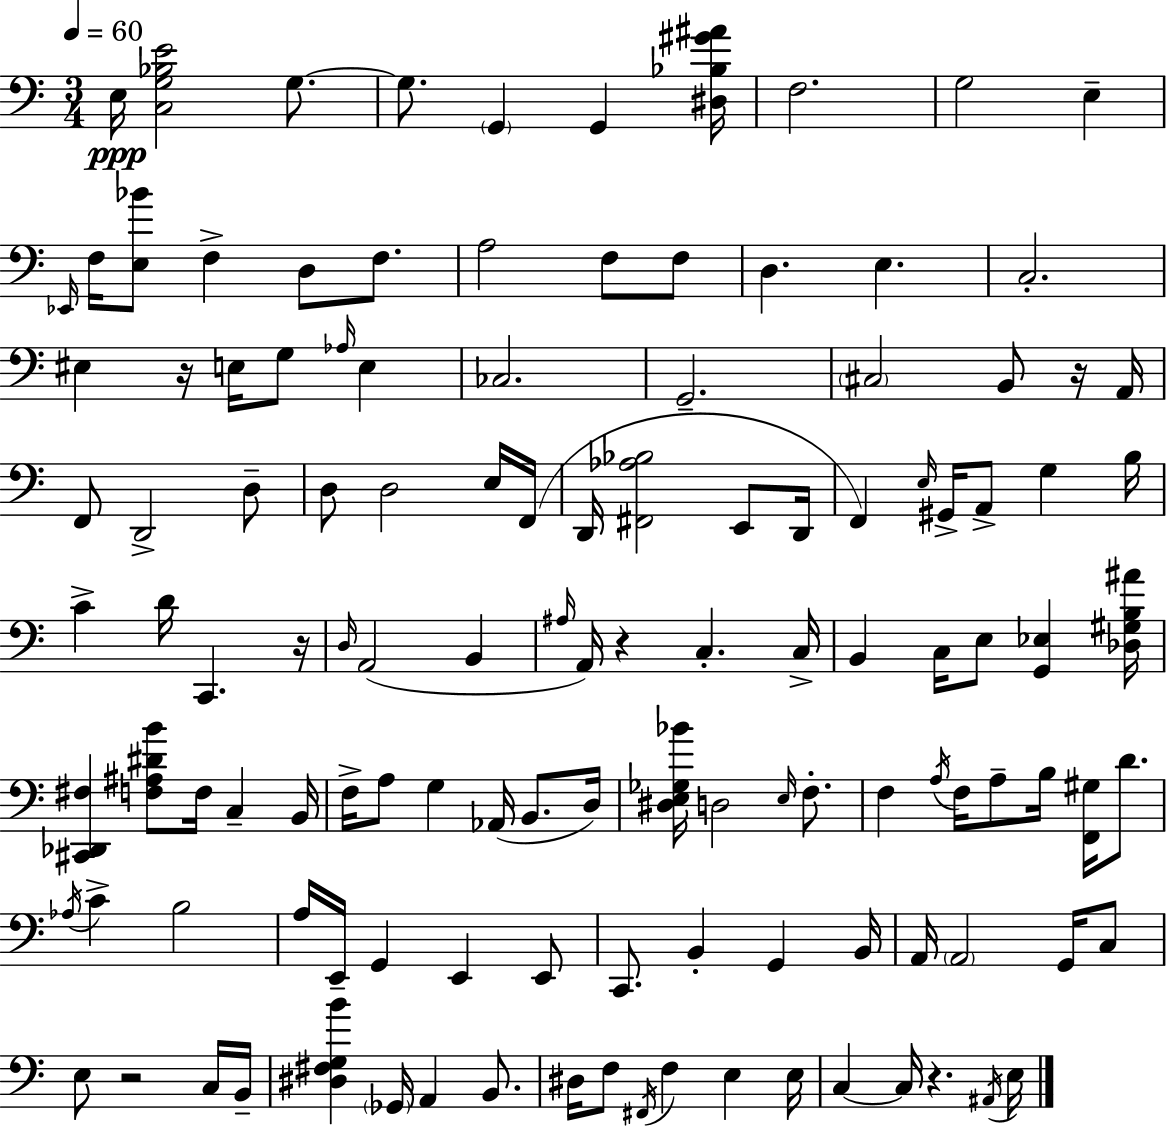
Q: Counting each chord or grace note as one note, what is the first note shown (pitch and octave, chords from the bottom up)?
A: E3